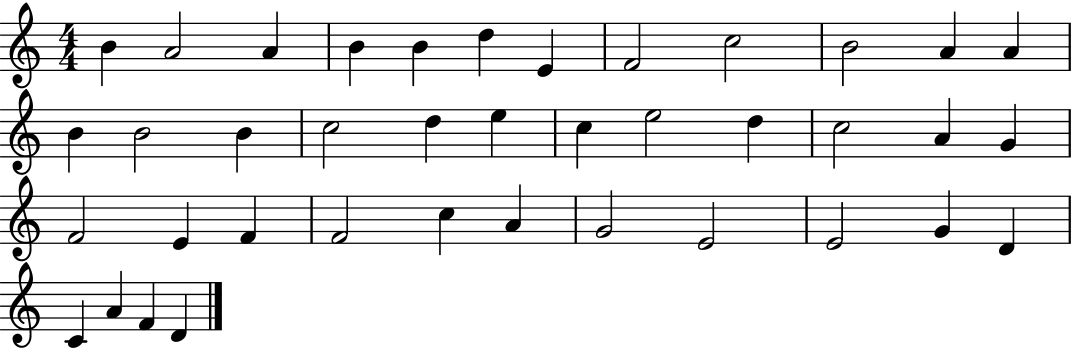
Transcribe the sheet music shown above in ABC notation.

X:1
T:
M:4/4
L:1/8
K:C
B2 A4 A2 | B2 B2 d2 E2 | F4 c4 | B4 A2 A2 |
B2 B4 B2 | c4 d2 e2 | c2 e4 d2 | c4 A2 G2 |
F4 E2 F2 | F4 c2 A2 | G4 E4 | E4 G2 D2 |
C2 A2 F2 D2 |]